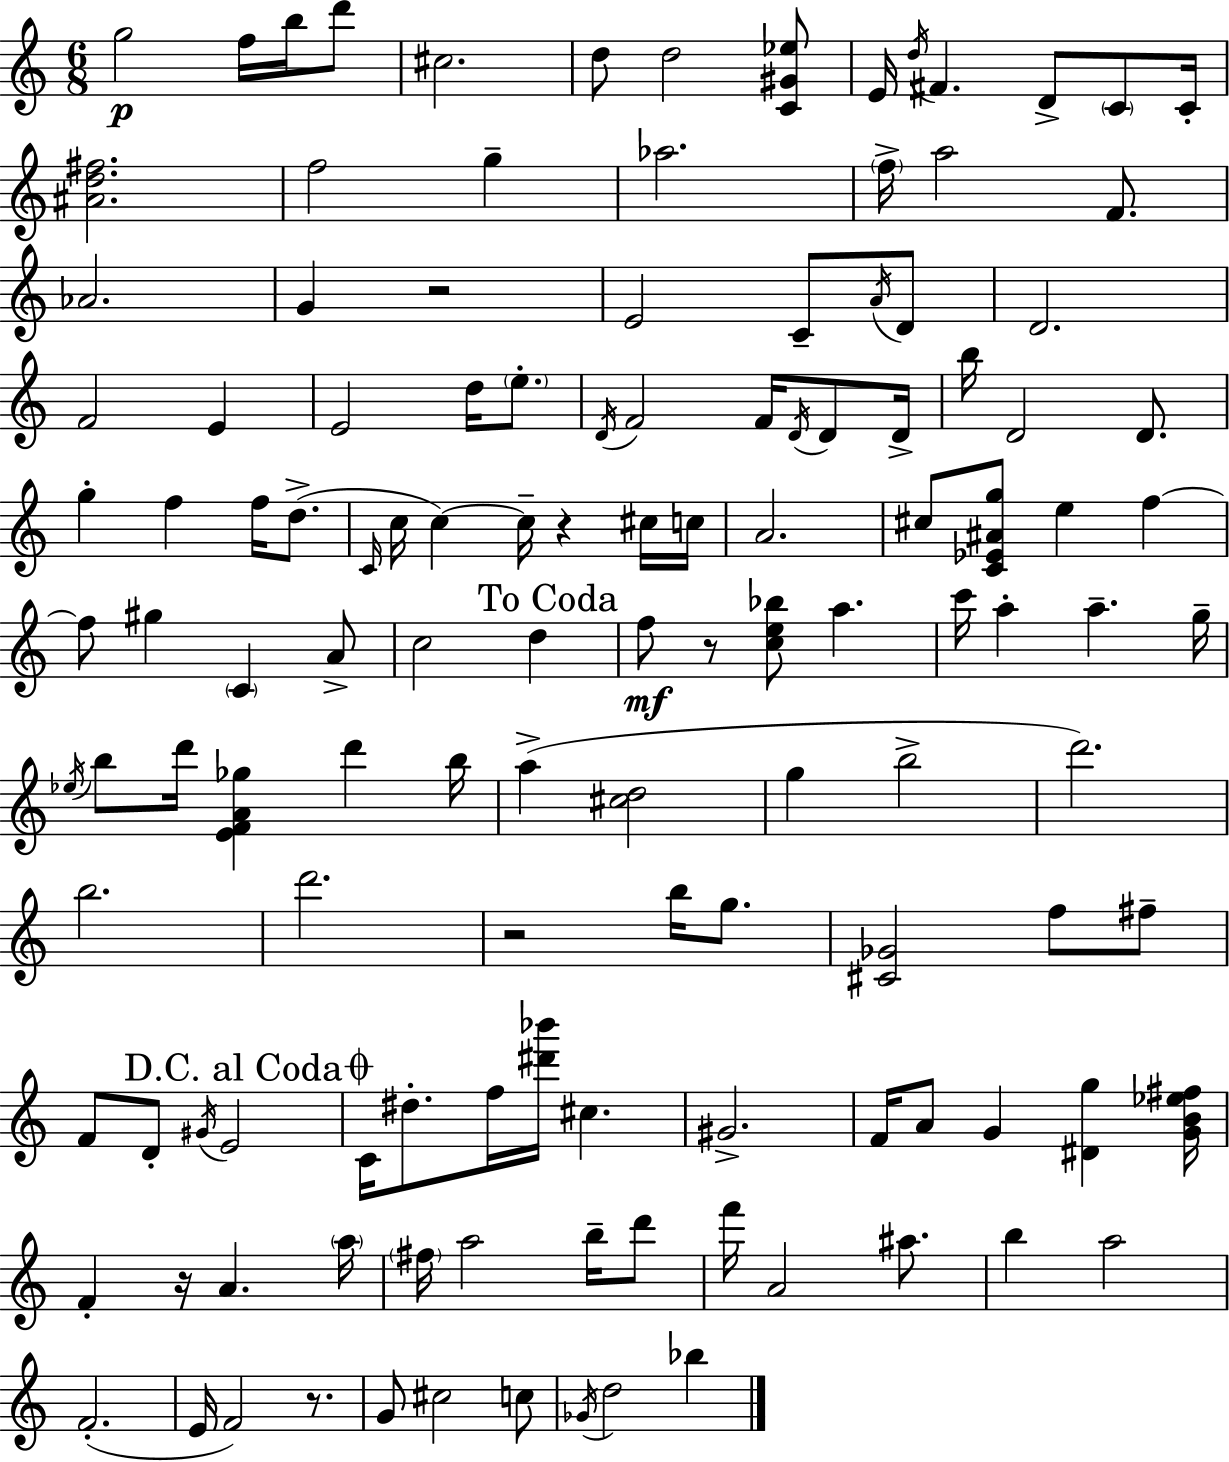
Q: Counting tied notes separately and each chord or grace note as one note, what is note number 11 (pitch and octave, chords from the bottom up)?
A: F#4